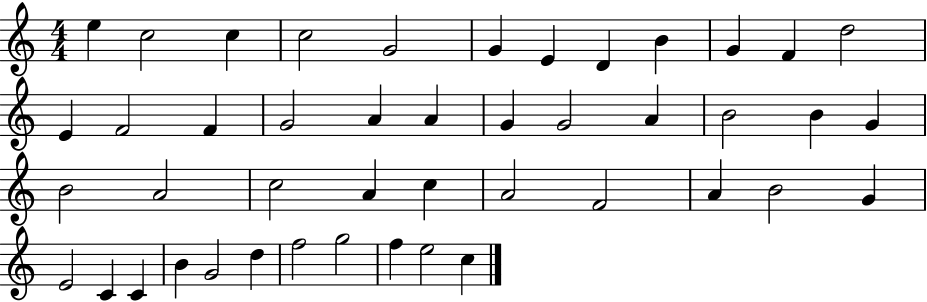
{
  \clef treble
  \numericTimeSignature
  \time 4/4
  \key c \major
  e''4 c''2 c''4 | c''2 g'2 | g'4 e'4 d'4 b'4 | g'4 f'4 d''2 | \break e'4 f'2 f'4 | g'2 a'4 a'4 | g'4 g'2 a'4 | b'2 b'4 g'4 | \break b'2 a'2 | c''2 a'4 c''4 | a'2 f'2 | a'4 b'2 g'4 | \break e'2 c'4 c'4 | b'4 g'2 d''4 | f''2 g''2 | f''4 e''2 c''4 | \break \bar "|."
}